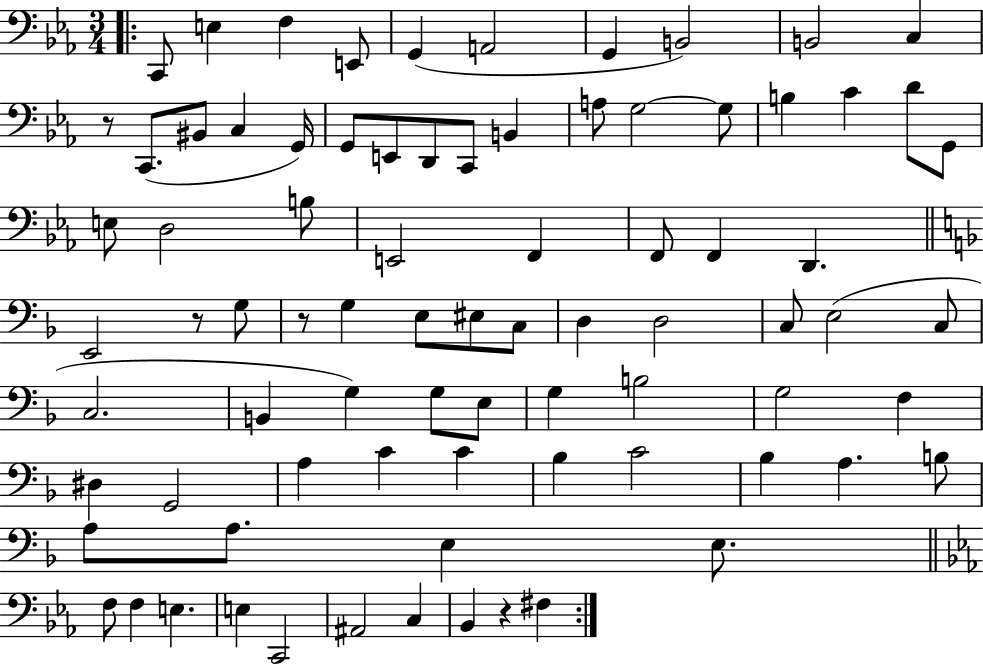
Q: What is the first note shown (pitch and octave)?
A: C2